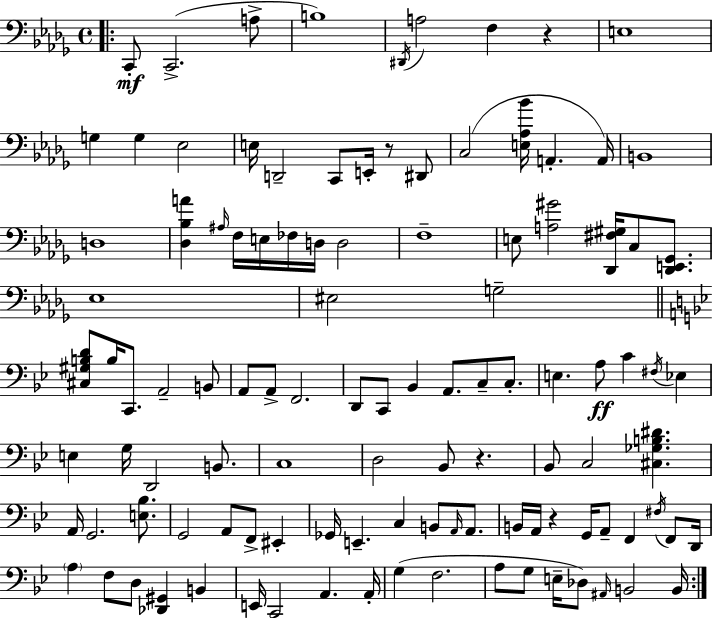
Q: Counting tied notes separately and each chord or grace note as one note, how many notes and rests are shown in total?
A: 110